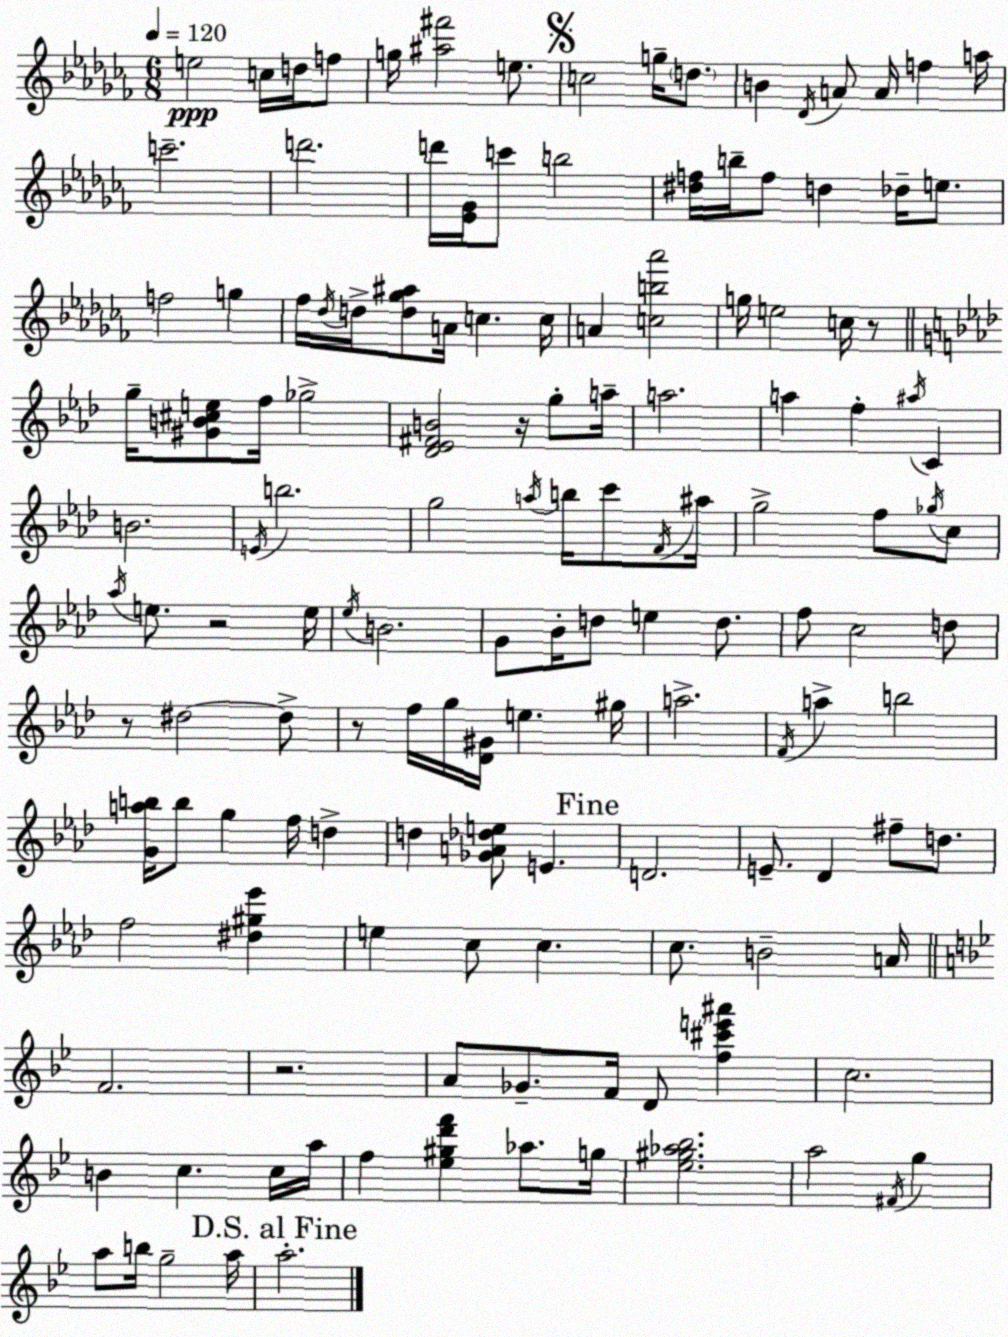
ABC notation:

X:1
T:
M:6/8
L:1/8
Q:1/4=120
K:Abm
!ppp!=e4 =c/2 =d/2 =f | =g/2 [^a^f']4 =e3/2 !segno!| =c4 !tenuto!=g/2 =d3/2 | =B2 {/D/2} =A =A/2 =f2 =a/2 |
!tenuto!=c'6 | =d'6 | =d'/2 [EG]/2 =c' =b4 | [^d=f]/2 !tenuto!=b/2 =f =d2 !tenuto!_d/2 =e3/2 |
=f4 =g2 | f/2 {/d/2} !accent!=d/2 [=dg^a] =A/2 =c3 =c/2 | =A2 [=c=b_a']4 | =g/2 =e4 =c/2 z ||
K:Ab
!tenuto!g/2 [^G=B^c=e] f/2 !accent!_g4 | [DE^F=B]4 z/2 .g !tenuto!=a/2 | =a6 | =a2 .f2 {/^a/2} C2 |
=B6 | {/=E/2} =b6 | g4 {/=a/2} =b/2 c' {/F/2} ^a/2 | !accent!g4 f {/_g/2} c |
{/a/2} =e3/2 z4 =e/2 | {/e/2} =B6 | G .B/2 =d =e2 =d3/2 | f c4 =d |
z ^d4- !accent!^d | z f/2 g/2 [D^G]/2 =e3 ^g/2 | !accent!=a6 | {/F/2} !accent!=a2 =b4 |
[G=a=b]/2 =b g2 f/2 !accent!=d2 | =d2 [_G=A_d=e] =E3 "^Fine"| =D6 | !tenuto!=E3/2 D2 !tenuto!^f =d3/2 |
f4 [^d^ge']2 | =e2 c c3 | c3/2 !tenuto!=B4 =A/2 ||
K:Gm
F6 | z6 | A !tenuto!_G3/2 F/2 D [f^c'=e'^a']2 | c6 |
=B2 c3 c/2 a/2 | f2 [e^gd'f']2 _a3/2 =g/2 | [e^g_ab]6 | a4 {/^F/2} g2 |
a =b/2 !tenuto!g4 a/2 | .a6 "^D.S. al Fine"|]